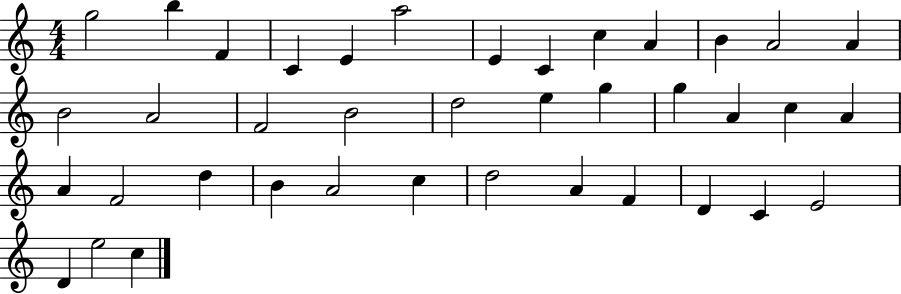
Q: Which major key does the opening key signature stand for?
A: C major